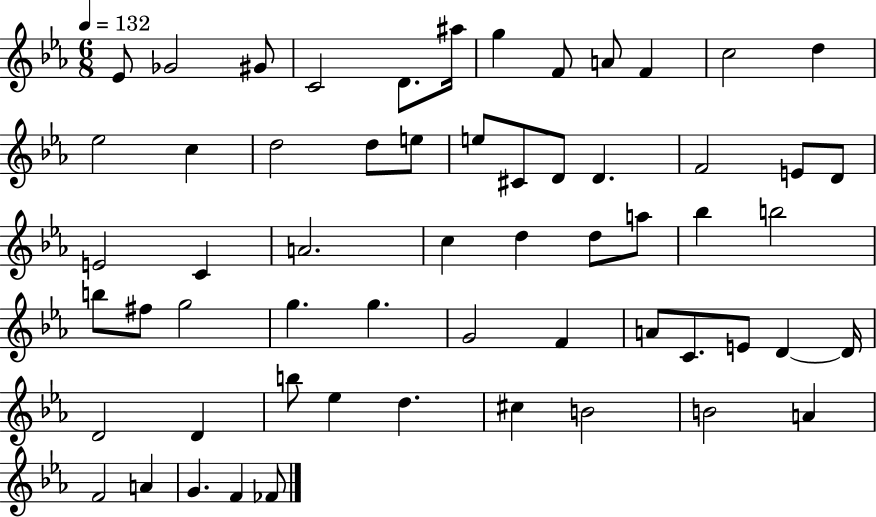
Eb4/e Gb4/h G#4/e C4/h D4/e. A#5/s G5/q F4/e A4/e F4/q C5/h D5/q Eb5/h C5/q D5/h D5/e E5/e E5/e C#4/e D4/e D4/q. F4/h E4/e D4/e E4/h C4/q A4/h. C5/q D5/q D5/e A5/e Bb5/q B5/h B5/e F#5/e G5/h G5/q. G5/q. G4/h F4/q A4/e C4/e. E4/e D4/q D4/s D4/h D4/q B5/e Eb5/q D5/q. C#5/q B4/h B4/h A4/q F4/h A4/q G4/q. F4/q Fb4/e